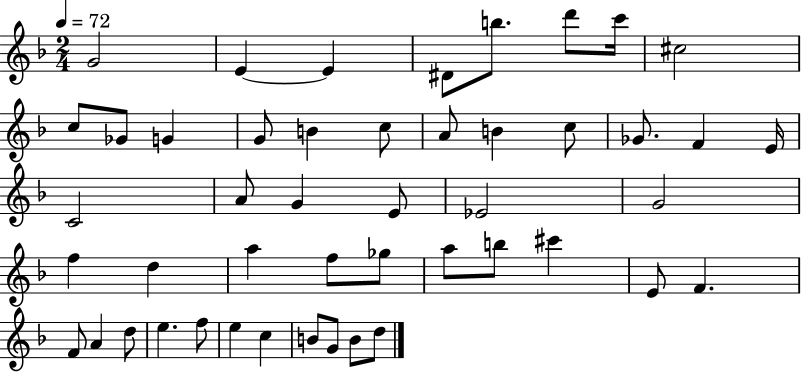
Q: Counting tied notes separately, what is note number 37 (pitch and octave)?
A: F4